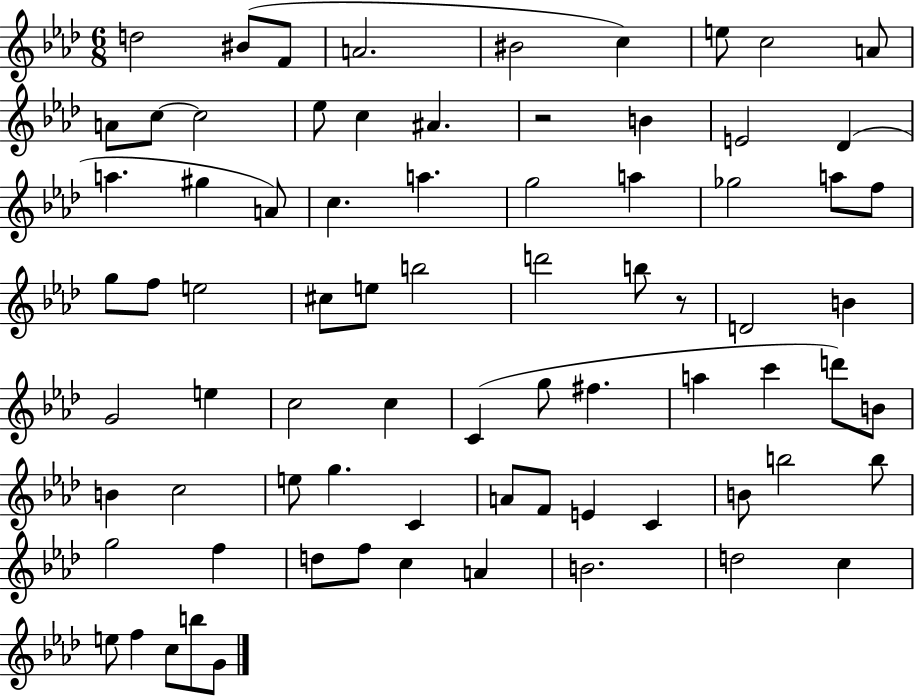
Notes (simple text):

D5/h B#4/e F4/e A4/h. B#4/h C5/q E5/e C5/h A4/e A4/e C5/e C5/h Eb5/e C5/q A#4/q. R/h B4/q E4/h Db4/q A5/q. G#5/q A4/e C5/q. A5/q. G5/h A5/q Gb5/h A5/e F5/e G5/e F5/e E5/h C#5/e E5/e B5/h D6/h B5/e R/e D4/h B4/q G4/h E5/q C5/h C5/q C4/q G5/e F#5/q. A5/q C6/q D6/e B4/e B4/q C5/h E5/e G5/q. C4/q A4/e F4/e E4/q C4/q B4/e B5/h B5/e G5/h F5/q D5/e F5/e C5/q A4/q B4/h. D5/h C5/q E5/e F5/q C5/e B5/e G4/e